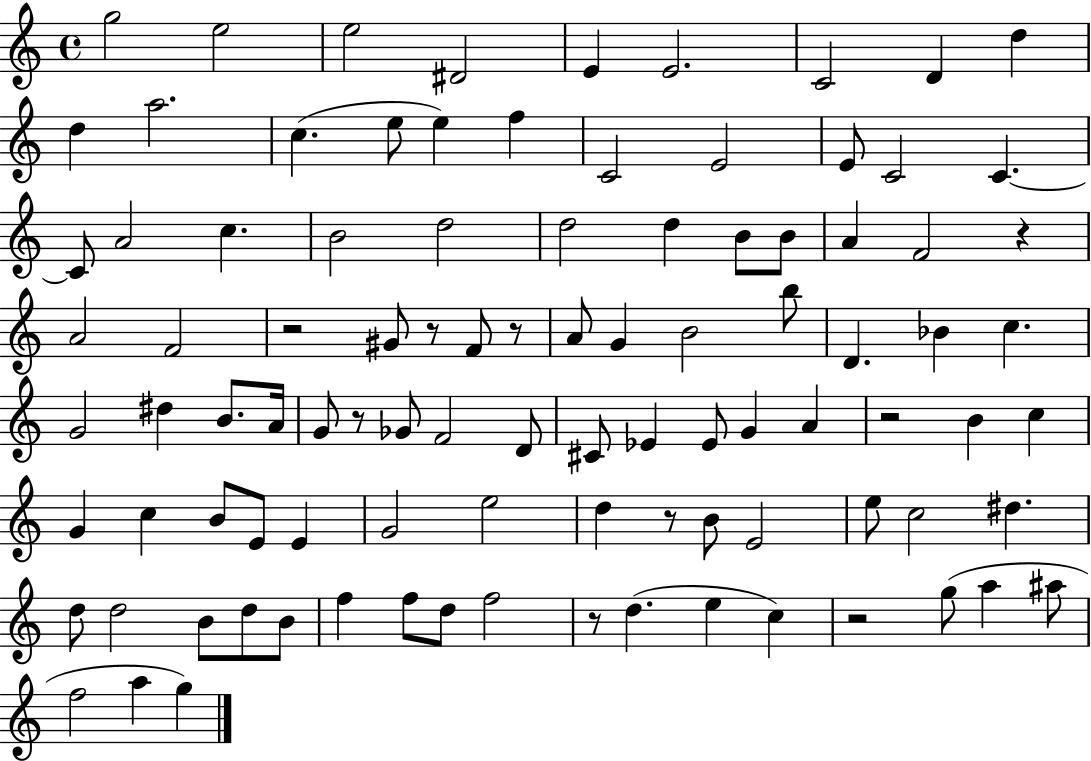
{
  \clef treble
  \time 4/4
  \defaultTimeSignature
  \key c \major
  g''2 e''2 | e''2 dis'2 | e'4 e'2. | c'2 d'4 d''4 | \break d''4 a''2. | c''4.( e''8 e''4) f''4 | c'2 e'2 | e'8 c'2 c'4.~ | \break c'8 a'2 c''4. | b'2 d''2 | d''2 d''4 b'8 b'8 | a'4 f'2 r4 | \break a'2 f'2 | r2 gis'8 r8 f'8 r8 | a'8 g'4 b'2 b''8 | d'4. bes'4 c''4. | \break g'2 dis''4 b'8. a'16 | g'8 r8 ges'8 f'2 d'8 | cis'8 ees'4 ees'8 g'4 a'4 | r2 b'4 c''4 | \break g'4 c''4 b'8 e'8 e'4 | g'2 e''2 | d''4 r8 b'8 e'2 | e''8 c''2 dis''4. | \break d''8 d''2 b'8 d''8 b'8 | f''4 f''8 d''8 f''2 | r8 d''4.( e''4 c''4) | r2 g''8( a''4 ais''8 | \break f''2 a''4 g''4) | \bar "|."
}